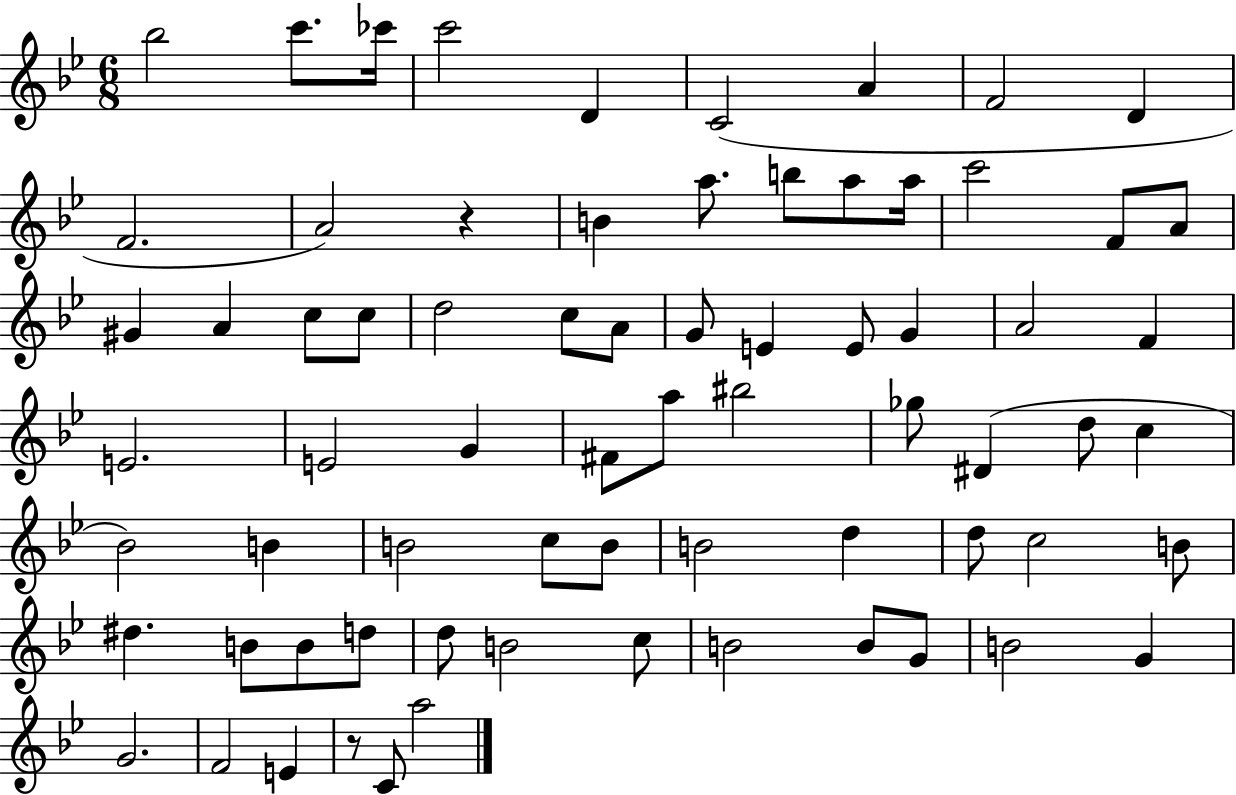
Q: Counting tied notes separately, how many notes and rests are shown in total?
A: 71